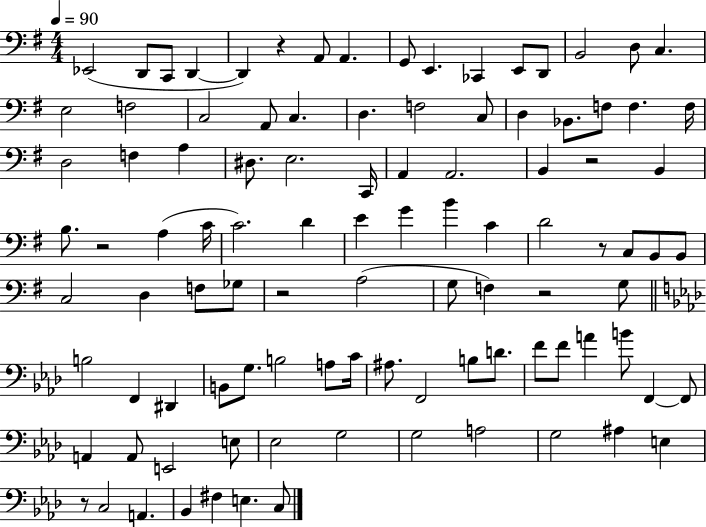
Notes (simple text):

Eb2/h D2/e C2/e D2/q D2/q R/q A2/e A2/q. G2/e E2/q. Cb2/q E2/e D2/e B2/h D3/e C3/q. E3/h F3/h C3/h A2/e C3/q. D3/q. F3/h C3/e D3/q Bb2/e. F3/e F3/q. F3/s D3/h F3/q A3/q D#3/e. E3/h. C2/s A2/q A2/h. B2/q R/h B2/q B3/e. R/h A3/q C4/s C4/h. D4/q E4/q G4/q B4/q C4/q D4/h R/e C3/e B2/e B2/e C3/h D3/q F3/e Gb3/e R/h A3/h G3/e F3/q R/h G3/e B3/h F2/q D#2/q B2/e G3/e. B3/h A3/e C4/s A#3/e. F2/h B3/e D4/e. F4/e F4/e A4/q B4/e F2/q F2/e A2/q A2/e E2/h E3/e Eb3/h G3/h G3/h A3/h G3/h A#3/q E3/q R/e C3/h A2/q. Bb2/q F#3/q E3/q. C3/e